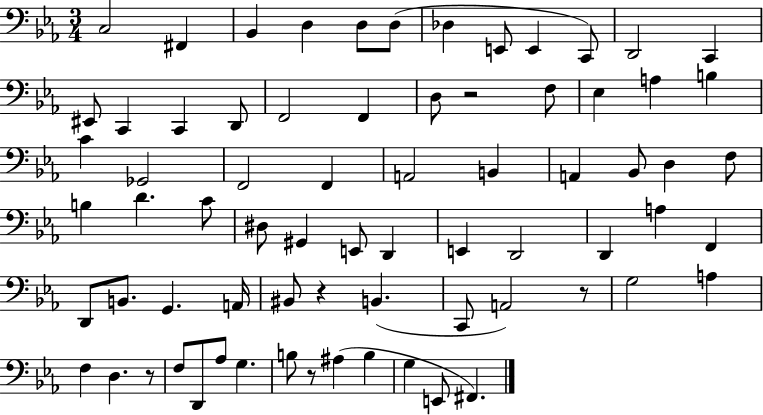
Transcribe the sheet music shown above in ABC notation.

X:1
T:
M:3/4
L:1/8
K:Eb clef=bass
C,4 ^F,,2 | B,,2 D,2 D, (D, | _D,2 =E,, =E,,2 C,,) | D,,4 C,,2 |
^E,, C,,2 C,,2 D,, | F,,4 F,,2 | D, z4 F, | E,2 =A,2 =B,2 |
C2 _G,,4 | F,,4 F,,2 | =A,,4 =B,,2 | =A,,2 B,, D,2 F, |
=B,2 D3 C | ^D, ^G,,2 =E,, =D,,2 | =E,,2 D,,4 | D,,2 =A,2 F,,2 |
D,, =B,,3/2 G,,3 =A,,/2 | ^B,, z2 (=B,,3 | C,, =A,,4) z | G,4 =A,2 |
F,2 D,3 z | F, D,, A, G,3 | =B, z (^A,2 =B,2 | G,2 =E,, ^F,,3) |]